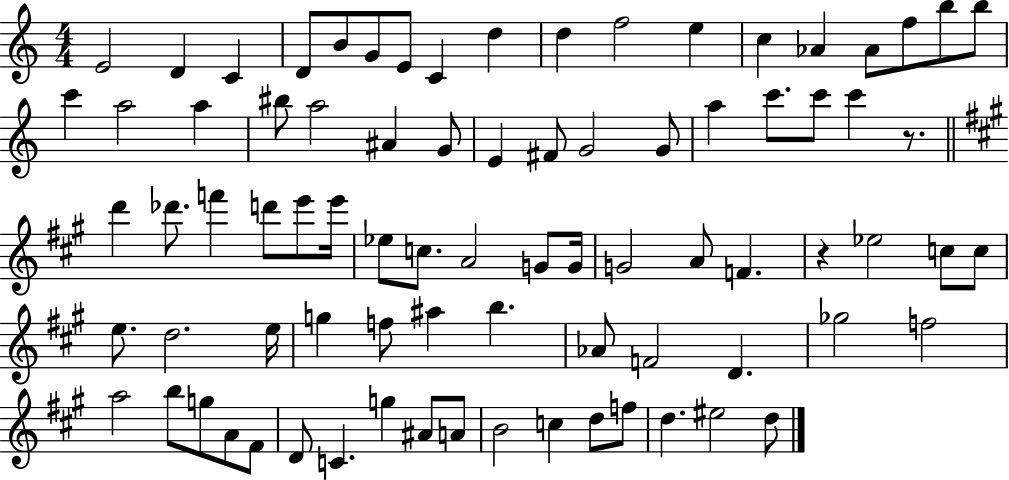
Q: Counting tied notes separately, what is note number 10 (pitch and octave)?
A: D5